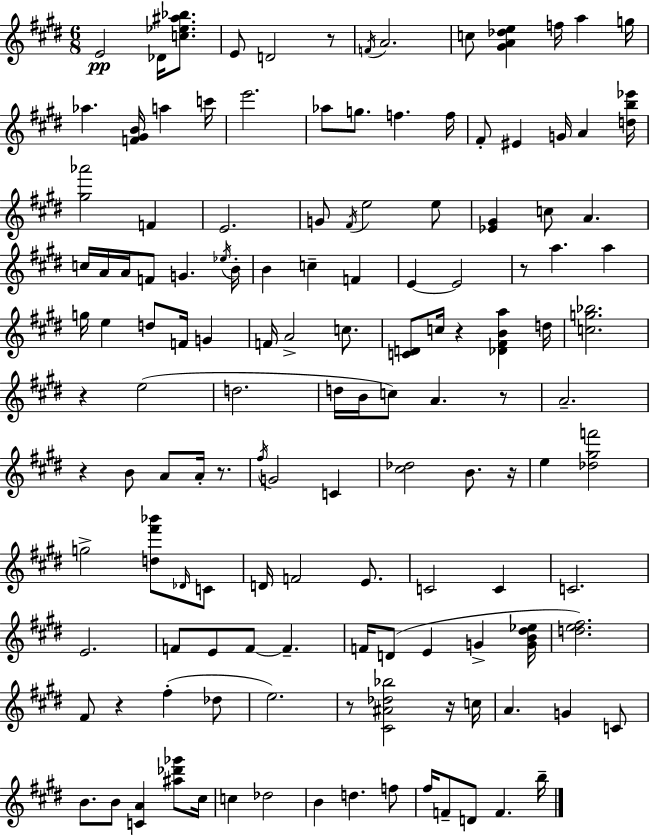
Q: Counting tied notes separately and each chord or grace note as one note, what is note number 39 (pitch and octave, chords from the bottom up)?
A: A4